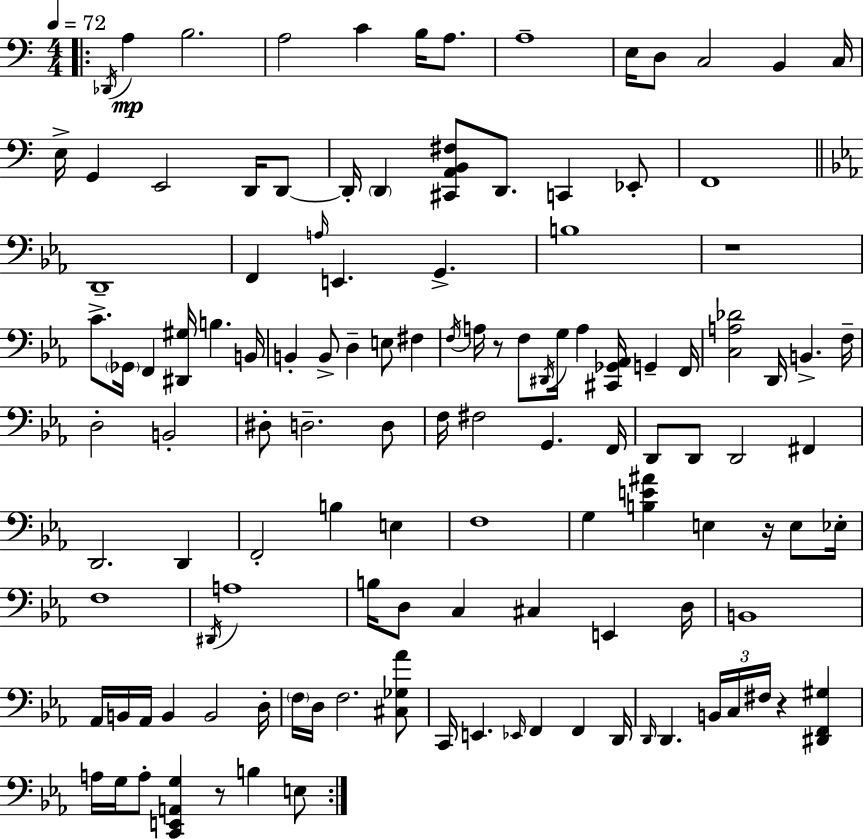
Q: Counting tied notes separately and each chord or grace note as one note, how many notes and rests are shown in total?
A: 122